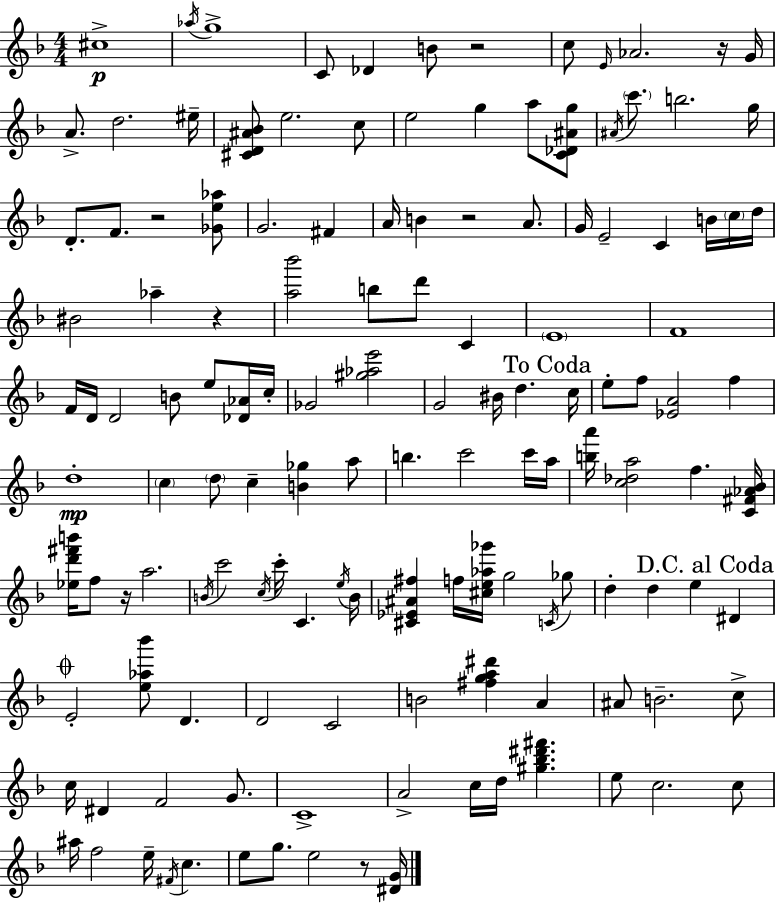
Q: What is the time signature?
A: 4/4